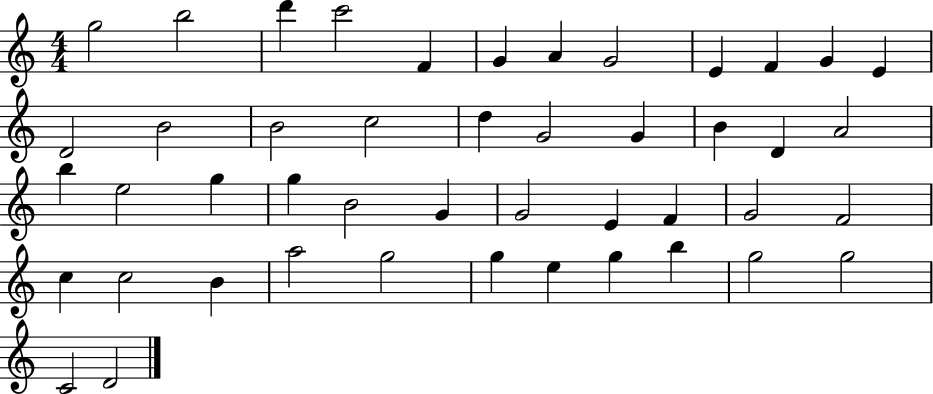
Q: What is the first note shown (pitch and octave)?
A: G5